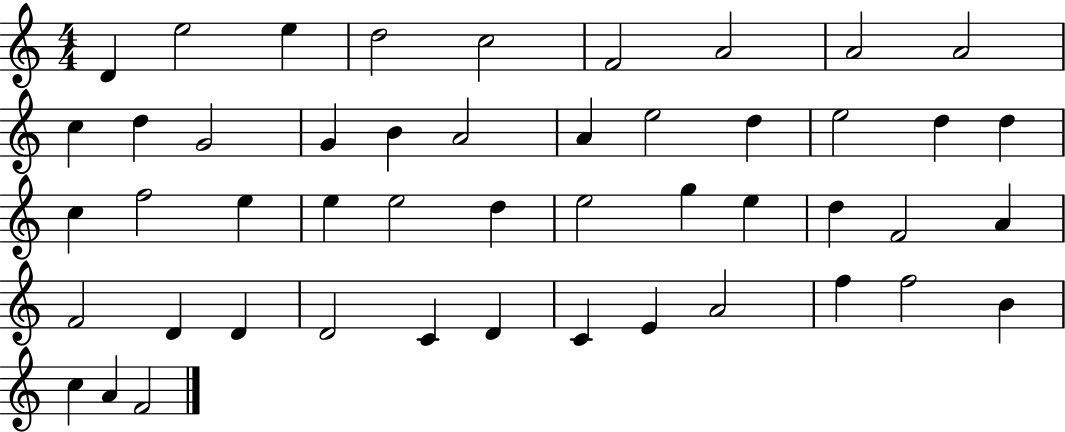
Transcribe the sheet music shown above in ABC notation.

X:1
T:
M:4/4
L:1/8
K:C
D2 e4 e2 | d4 c4 | F4 A4 | A4 A4 |
c2 d2 G4 | G2 B2 A4 | A2 e4 d2 | e4 d2 d2 |
c2 f4 e2 | e2 e4 d2 | e4 g2 e2 | d2 F4 A2 |
F4 D2 D2 | D4 C2 D2 | C2 E2 A4 | f2 f4 B2 |
c2 A2 F4 |]